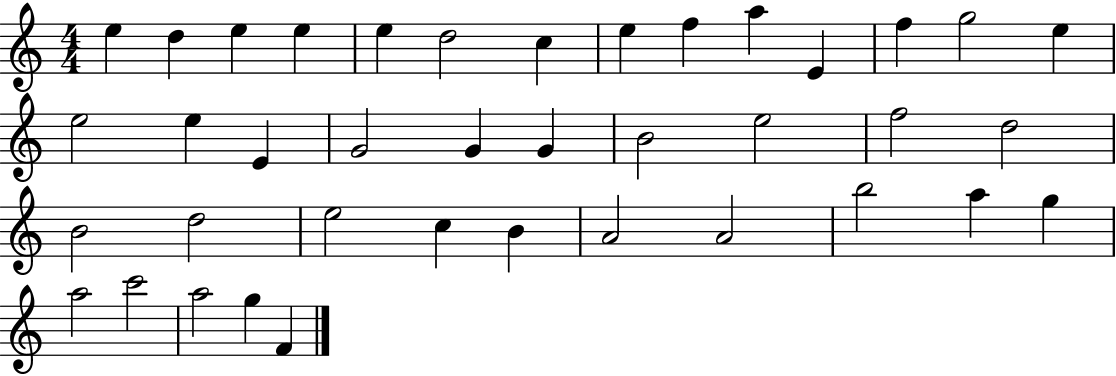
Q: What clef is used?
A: treble